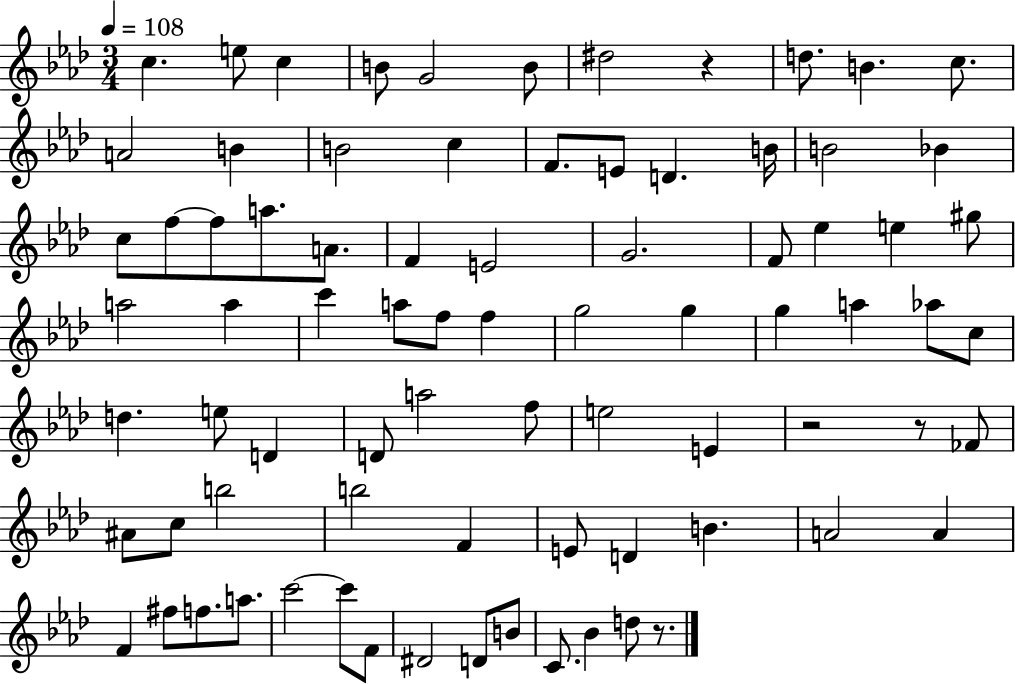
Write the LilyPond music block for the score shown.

{
  \clef treble
  \numericTimeSignature
  \time 3/4
  \key aes \major
  \tempo 4 = 108
  c''4. e''8 c''4 | b'8 g'2 b'8 | dis''2 r4 | d''8. b'4. c''8. | \break a'2 b'4 | b'2 c''4 | f'8. e'8 d'4. b'16 | b'2 bes'4 | \break c''8 f''8~ f''8 a''8. a'8. | f'4 e'2 | g'2. | f'8 ees''4 e''4 gis''8 | \break a''2 a''4 | c'''4 a''8 f''8 f''4 | g''2 g''4 | g''4 a''4 aes''8 c''8 | \break d''4. e''8 d'4 | d'8 a''2 f''8 | e''2 e'4 | r2 r8 fes'8 | \break ais'8 c''8 b''2 | b''2 f'4 | e'8 d'4 b'4. | a'2 a'4 | \break f'4 fis''8 f''8. a''8. | c'''2~ c'''8 f'8 | dis'2 d'8 b'8 | c'8. bes'4 d''8 r8. | \break \bar "|."
}